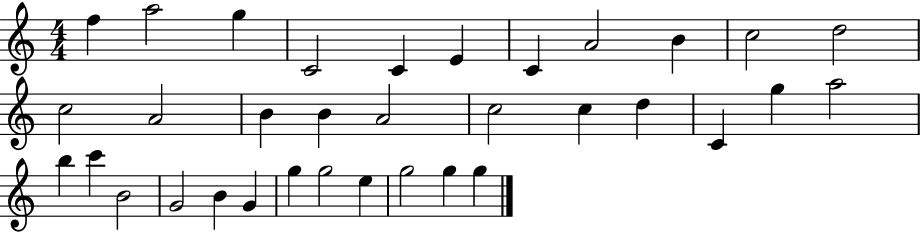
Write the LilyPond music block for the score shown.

{
  \clef treble
  \numericTimeSignature
  \time 4/4
  \key c \major
  f''4 a''2 g''4 | c'2 c'4 e'4 | c'4 a'2 b'4 | c''2 d''2 | \break c''2 a'2 | b'4 b'4 a'2 | c''2 c''4 d''4 | c'4 g''4 a''2 | \break b''4 c'''4 b'2 | g'2 b'4 g'4 | g''4 g''2 e''4 | g''2 g''4 g''4 | \break \bar "|."
}